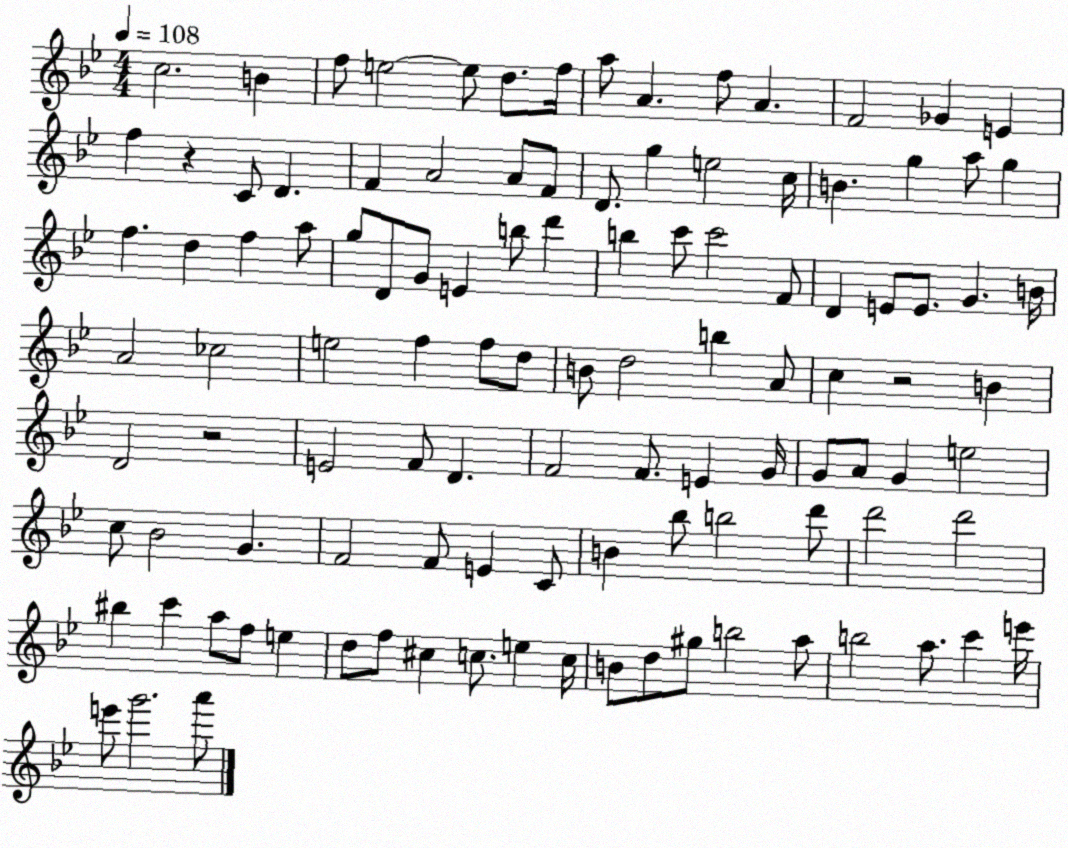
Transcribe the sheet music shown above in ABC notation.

X:1
T:
M:4/4
L:1/8
Q:1/4=108
K:Bb
c6 =B2 | f =e4- =e d3/2 f/2 | a A3 f A3 | F4 _G2 =E2 |
f2 z2 C D3 | F2 A4 A F | D3/2 g2 =e4 c/2 | =B3 g2 a g2 |
f3 d2 f2 a | g D G =E2 =b d'2 | =b2 c' c'4 F | D2 =E =E3/2 G3 =B/2 |
A4 _c4 | =e4 f2 f d | =B d4 =b2 A | c2 z4 =B2 |
D4 z4 | =E4 F D3 | F4 F3/2 =E2 G/2 | G A G2 =e4 |
c B4 G3 | F4 F =E2 C | =B2 _b =b4 d' | d'4 d'4 |
^b2 c'2 a f =e2 | d f ^c2 =c3/2 =e2 =c/2 | =B d ^g =b4 a | =b4 a3/2 c'2 =e'/2 |
=e' g'6 a' |]